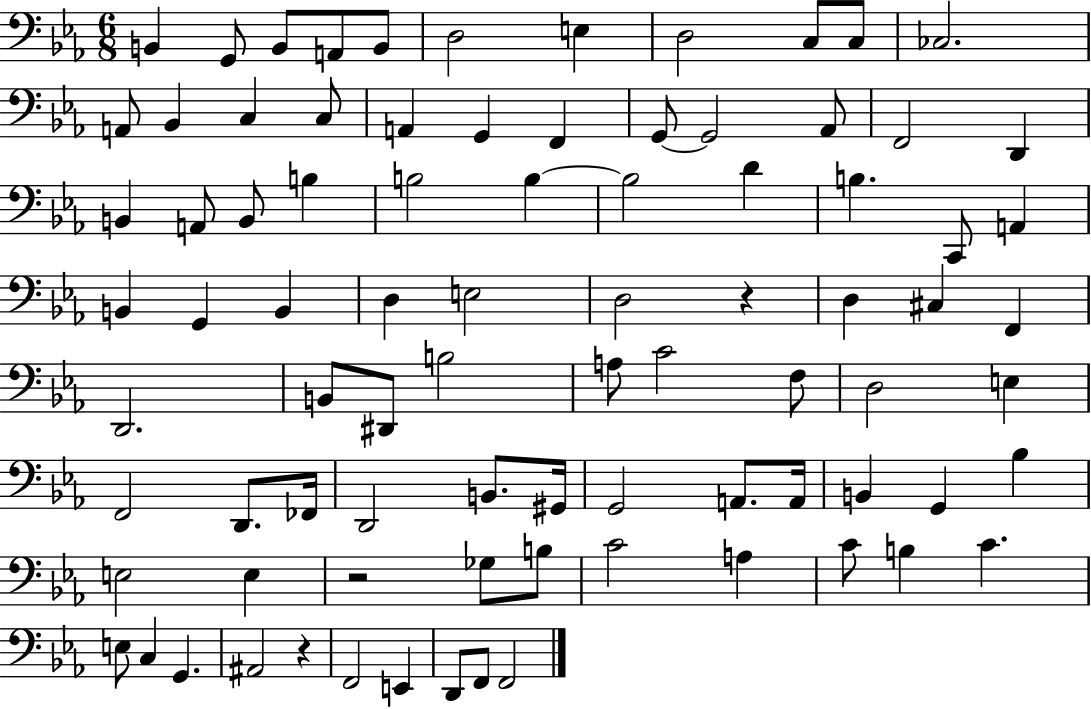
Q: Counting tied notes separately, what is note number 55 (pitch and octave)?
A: Fb2